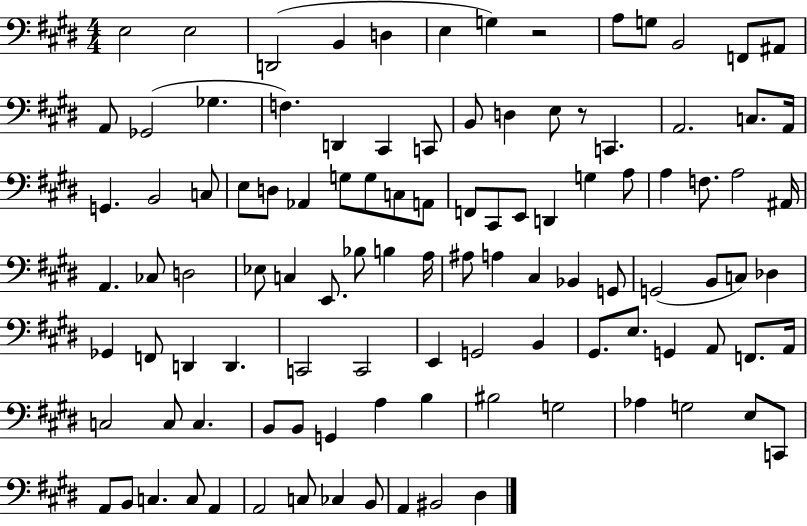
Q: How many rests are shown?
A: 2